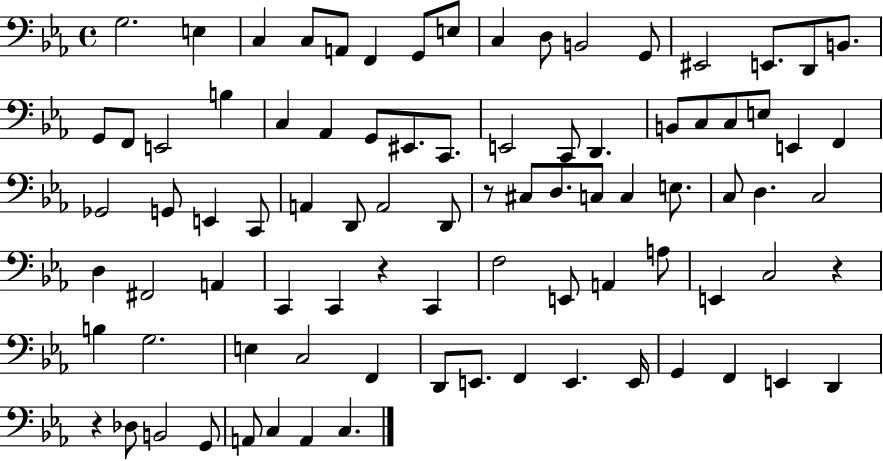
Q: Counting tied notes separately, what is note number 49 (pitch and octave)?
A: D3